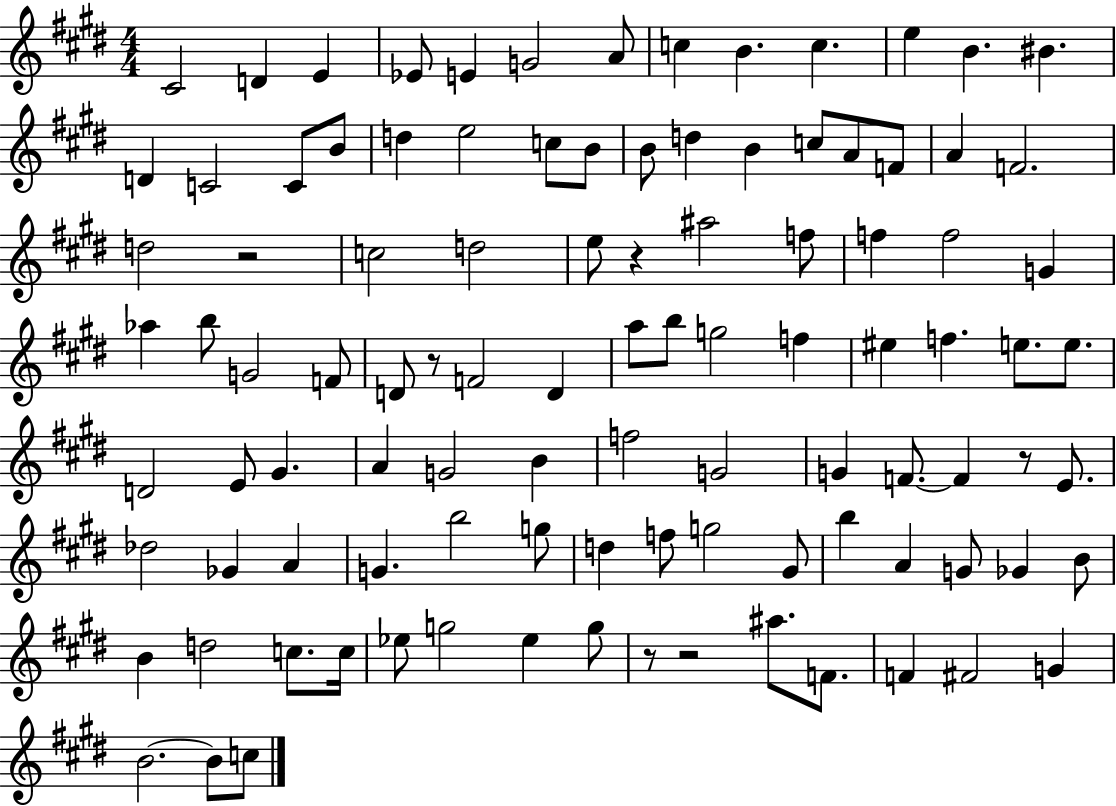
C#4/h D4/q E4/q Eb4/e E4/q G4/h A4/e C5/q B4/q. C5/q. E5/q B4/q. B#4/q. D4/q C4/h C4/e B4/e D5/q E5/h C5/e B4/e B4/e D5/q B4/q C5/e A4/e F4/e A4/q F4/h. D5/h R/h C5/h D5/h E5/e R/q A#5/h F5/e F5/q F5/h G4/q Ab5/q B5/e G4/h F4/e D4/e R/e F4/h D4/q A5/e B5/e G5/h F5/q E#5/q F5/q. E5/e. E5/e. D4/h E4/e G#4/q. A4/q G4/h B4/q F5/h G4/h G4/q F4/e. F4/q R/e E4/e. Db5/h Gb4/q A4/q G4/q. B5/h G5/e D5/q F5/e G5/h G#4/e B5/q A4/q G4/e Gb4/q B4/e B4/q D5/h C5/e. C5/s Eb5/e G5/h Eb5/q G5/e R/e R/h A#5/e. F4/e. F4/q F#4/h G4/q B4/h. B4/e C5/e